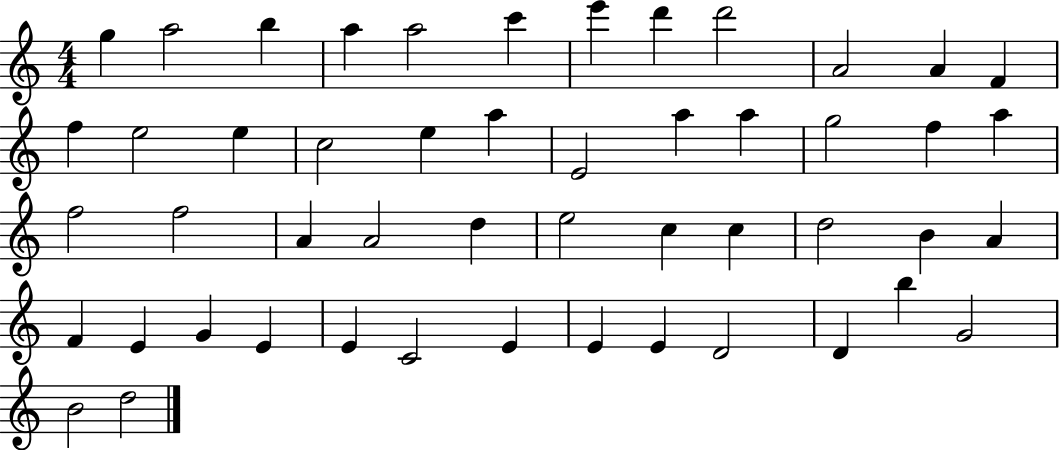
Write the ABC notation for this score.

X:1
T:
M:4/4
L:1/8
K:C
g2 a4 b2 | a2 a4 c'2 | e'2 d'2 d'4 | A4 A2 F2 |
f2 e4 e2 | c4 e2 a2 | E4 a2 a2 | g4 f2 a2 |
f4 f4 | A2 A4 d2 | e4 c2 c2 | d4 B2 A2 |
F2 E2 G2 E2 | E2 C4 E2 | E2 E2 D4 | D2 b2 G4 |
B4 d4 |]